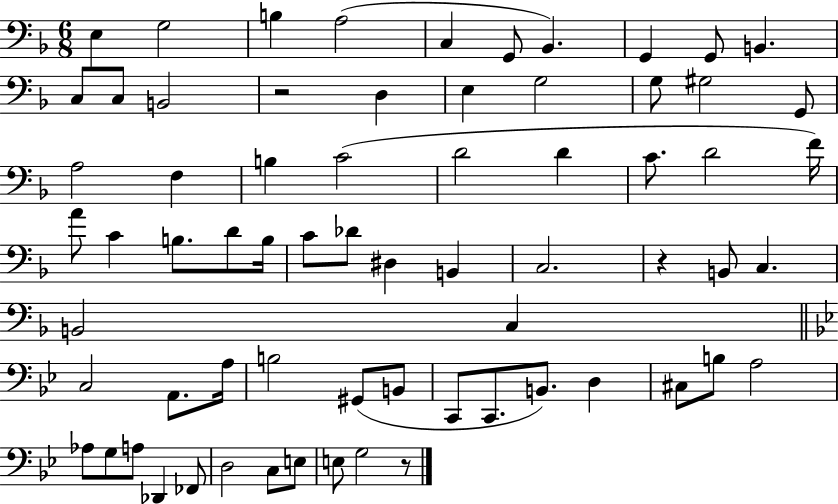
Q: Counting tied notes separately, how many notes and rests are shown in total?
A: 68